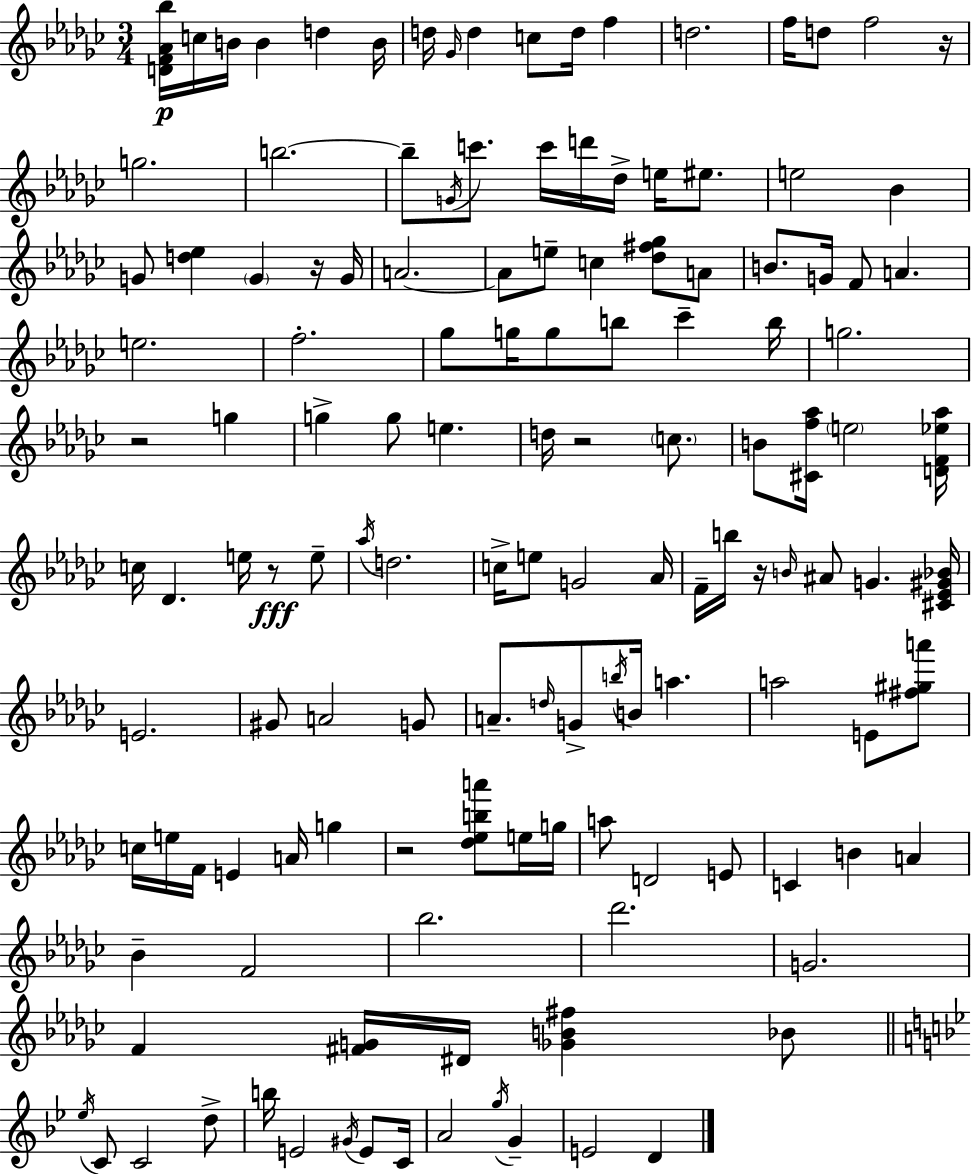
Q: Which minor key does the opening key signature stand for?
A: Eb minor